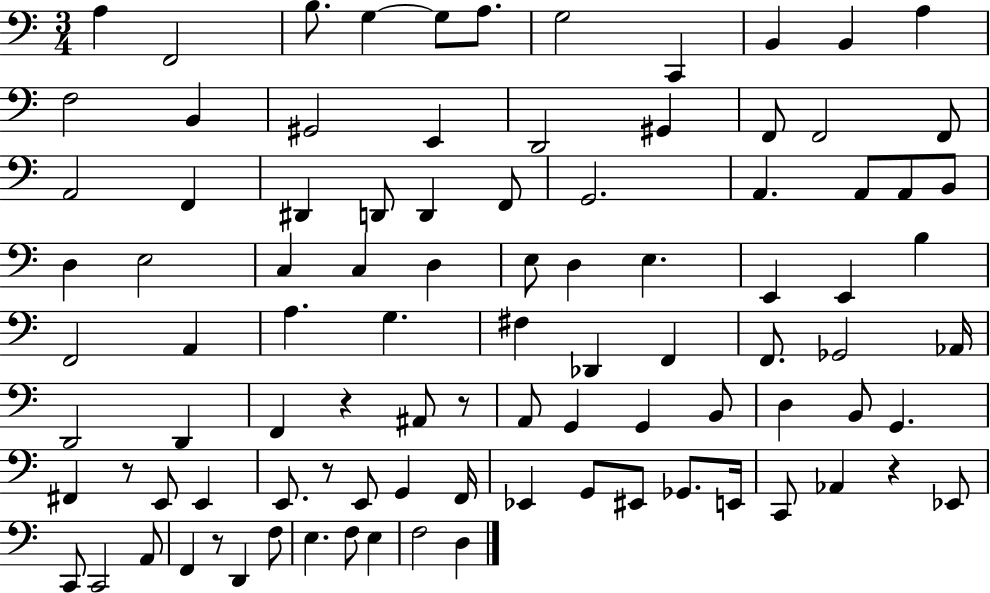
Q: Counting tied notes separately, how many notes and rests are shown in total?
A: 95